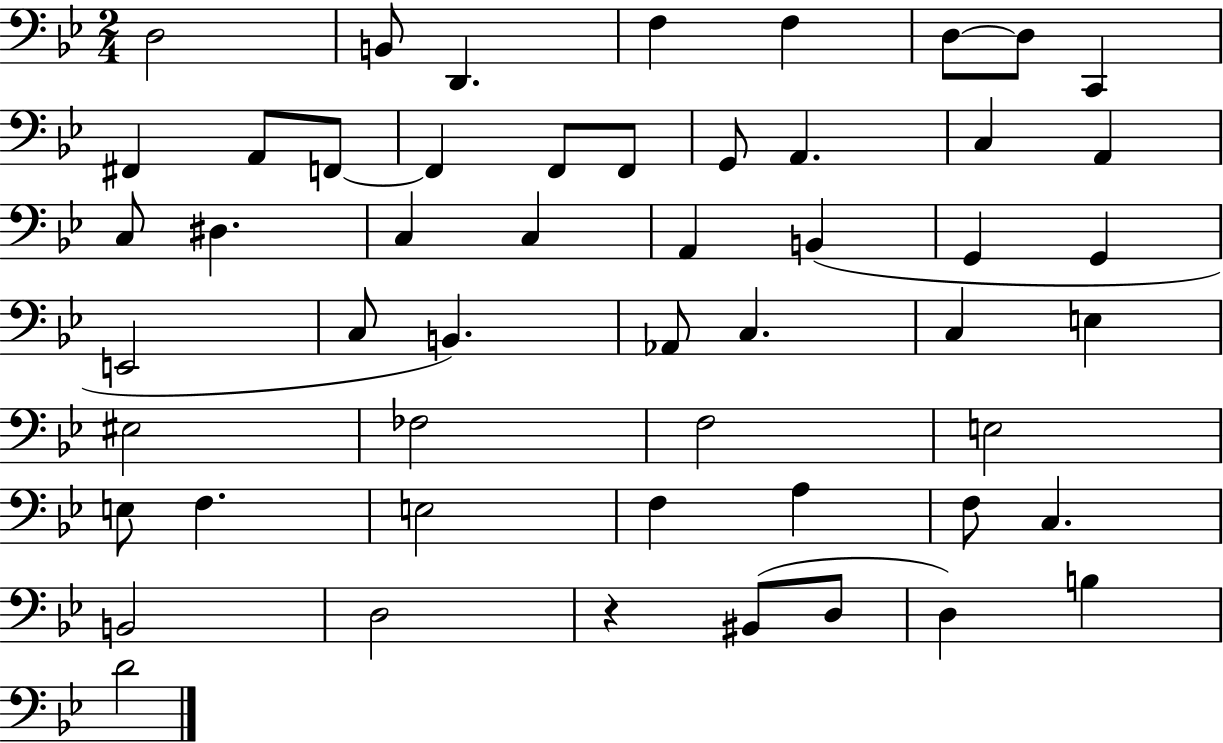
X:1
T:
M:2/4
L:1/8
K:Bb clef=bass
D,4 | =B,, D,,3 | F,2 F,2 | D,- D, C,,2 |
^F,,2 A,, =F,,- | F,,2 F,, F,, | G,, A,,3 | C,2 A,,2 |
C, ^D,3 | C,2 C,2 | A,,2 (=B,,2 | G,,2 G,,2 |
=E,,4 | C, =B,,3) | _A,, C,3 | C,2 =E,2 |
^E,4 | _F,4 | F,4 | =E,4 |
=E, F,3 | =E,4 | F,2 A,2 | F, C,3 |
=B,,4 | D,4 | z2 (^B,, D, | D,2) =B,2 |
D4 |]